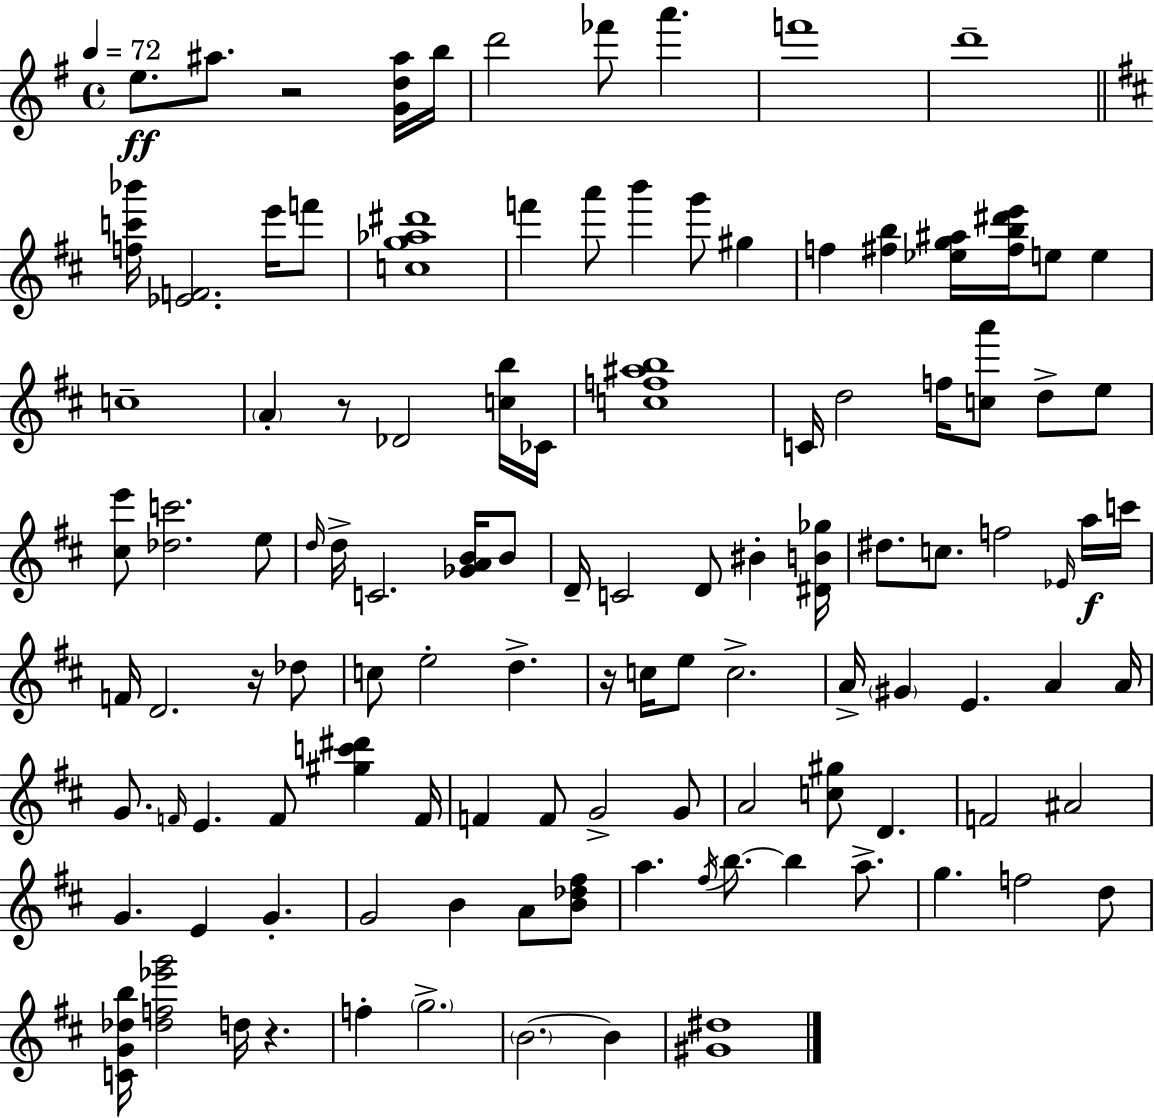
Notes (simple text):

E5/e. A#5/e. R/h [G4,D5,A#5]/s B5/s D6/h Fb6/e A6/q. F6/w D6/w [F5,C6,Bb6]/s [Eb4,F4]/h. E6/s F6/e [C5,G5,Ab5,D#6]/w F6/q A6/e B6/q G6/e G#5/q F5/q [F#5,B5]/q [Eb5,G5,A#5]/s [F#5,B5,D#6,E6]/s E5/e E5/q C5/w A4/q R/e Db4/h [C5,B5]/s Cb4/s [C5,F5,A#5,B5]/w C4/s D5/h F5/s [C5,A6]/e D5/e E5/e [C#5,E6]/e [Db5,C6]/h. E5/e {D5/s} D5/s C4/h. [Gb4,A4,B4]/s B4/e D4/s C4/h D4/e B#4/q [D#4,B4,Gb5]/s D#5/e. C5/e. F5/h {Eb4/s} A5/s C6/s F4/s D4/h. R/s Db5/e C5/e E5/h D5/q. R/s C5/s E5/e C5/h. A4/s G#4/q E4/q. A4/q A4/s G4/e. {F4/s} E4/q. F4/e [G#5,C6,D#6]/q F4/s F4/q F4/e G4/h G4/e A4/h [C5,G#5]/e D4/q. F4/h A#4/h G4/q. E4/q G4/q. G4/h B4/q A4/e [B4,Db5,F#5]/e A5/q. {F#5/s} B5/e. B5/q A5/e. G5/q. F5/h D5/e [C4,G4,Db5,B5]/s [Db5,F5,Eb6,G6]/h D5/s R/q. F5/q G5/h. B4/h. B4/q [G#4,D#5]/w